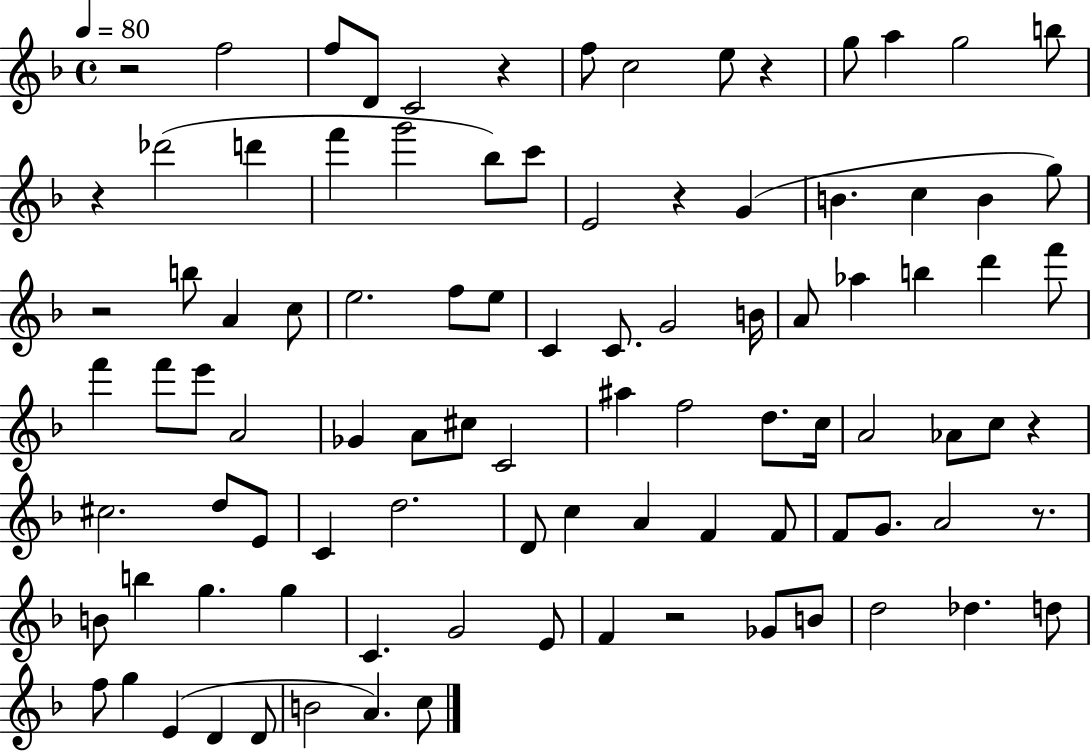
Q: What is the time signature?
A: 4/4